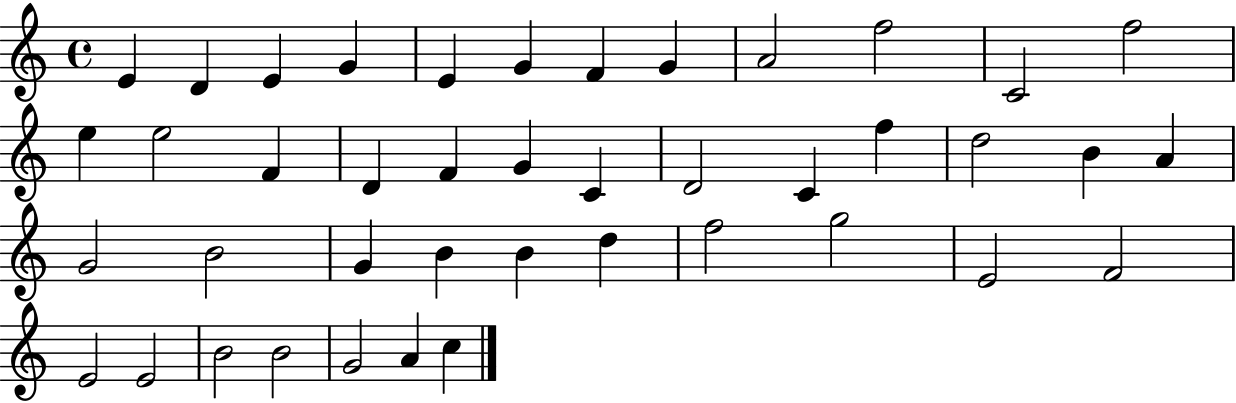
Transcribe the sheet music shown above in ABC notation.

X:1
T:
M:C
L:1/8
K:C
E2 D2 E2 G2 | E2 G2 F2 G2 | A4 f4 | C4 f4 |
e2 e4 F2 | D2 F2 G2 C2 | D4 C2 f2 | d4 B2 A2 |
G4 B4 | G2 B2 B2 d2 | f4 g4 | E4 F4 |
E4 E4 | B4 B4 | G4 A2 c2 |]